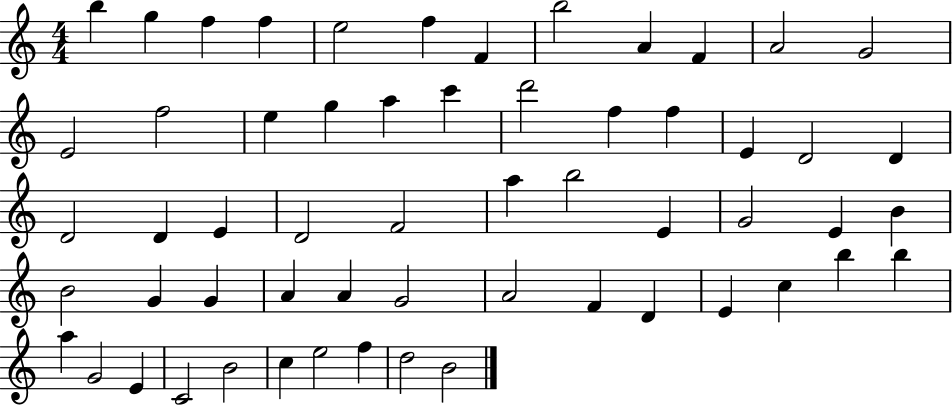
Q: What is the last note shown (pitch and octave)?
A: B4